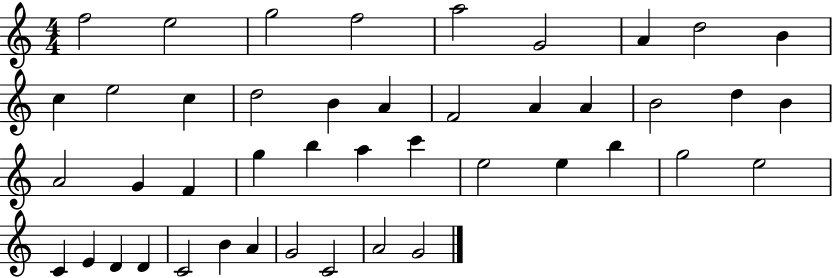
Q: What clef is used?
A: treble